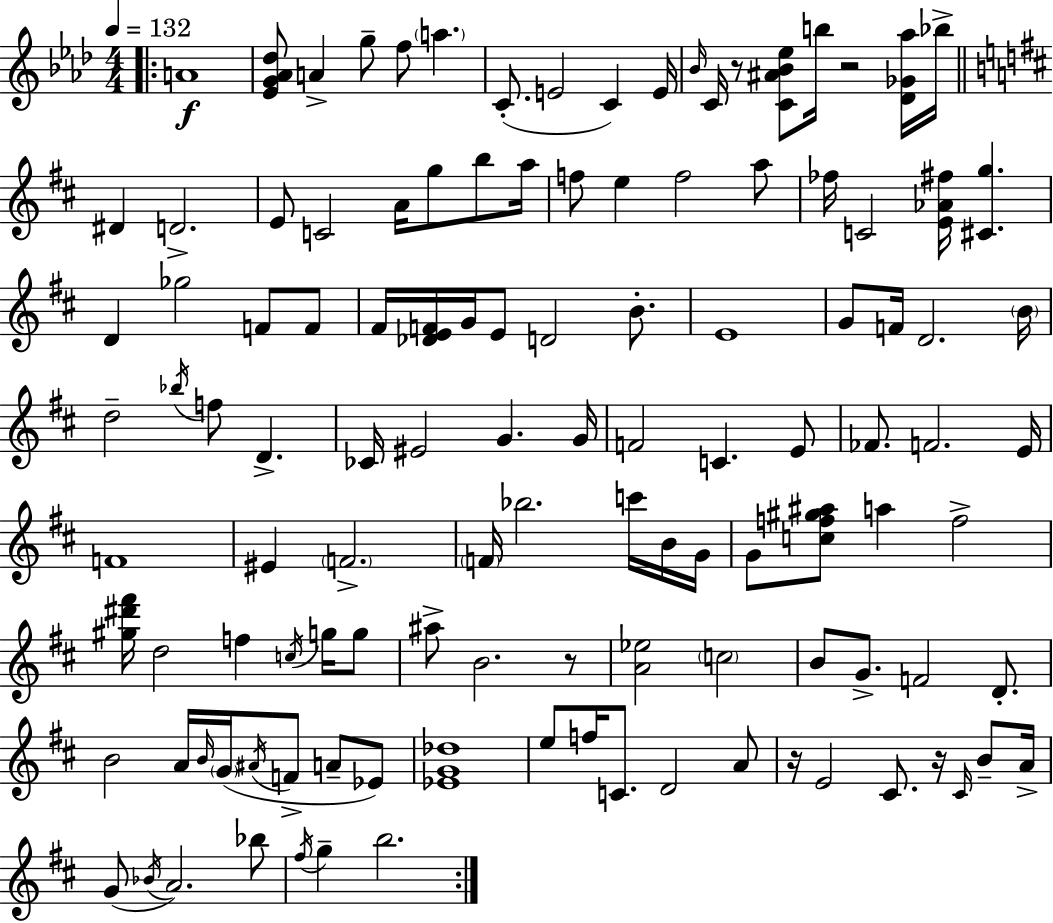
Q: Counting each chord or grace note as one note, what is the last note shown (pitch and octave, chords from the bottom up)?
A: B5